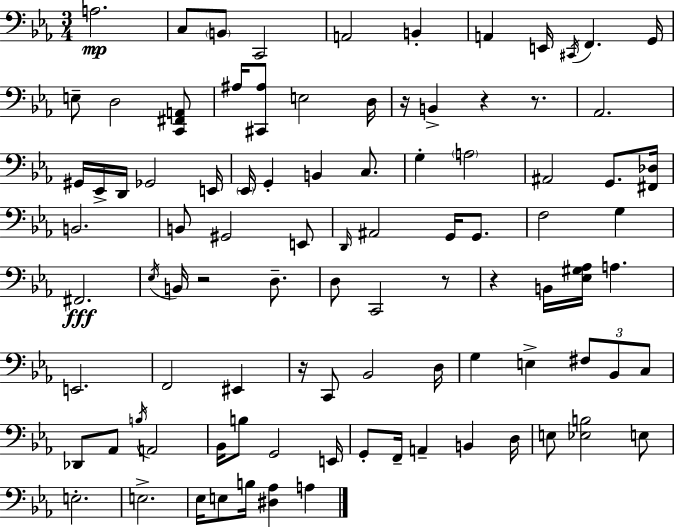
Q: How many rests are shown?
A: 7